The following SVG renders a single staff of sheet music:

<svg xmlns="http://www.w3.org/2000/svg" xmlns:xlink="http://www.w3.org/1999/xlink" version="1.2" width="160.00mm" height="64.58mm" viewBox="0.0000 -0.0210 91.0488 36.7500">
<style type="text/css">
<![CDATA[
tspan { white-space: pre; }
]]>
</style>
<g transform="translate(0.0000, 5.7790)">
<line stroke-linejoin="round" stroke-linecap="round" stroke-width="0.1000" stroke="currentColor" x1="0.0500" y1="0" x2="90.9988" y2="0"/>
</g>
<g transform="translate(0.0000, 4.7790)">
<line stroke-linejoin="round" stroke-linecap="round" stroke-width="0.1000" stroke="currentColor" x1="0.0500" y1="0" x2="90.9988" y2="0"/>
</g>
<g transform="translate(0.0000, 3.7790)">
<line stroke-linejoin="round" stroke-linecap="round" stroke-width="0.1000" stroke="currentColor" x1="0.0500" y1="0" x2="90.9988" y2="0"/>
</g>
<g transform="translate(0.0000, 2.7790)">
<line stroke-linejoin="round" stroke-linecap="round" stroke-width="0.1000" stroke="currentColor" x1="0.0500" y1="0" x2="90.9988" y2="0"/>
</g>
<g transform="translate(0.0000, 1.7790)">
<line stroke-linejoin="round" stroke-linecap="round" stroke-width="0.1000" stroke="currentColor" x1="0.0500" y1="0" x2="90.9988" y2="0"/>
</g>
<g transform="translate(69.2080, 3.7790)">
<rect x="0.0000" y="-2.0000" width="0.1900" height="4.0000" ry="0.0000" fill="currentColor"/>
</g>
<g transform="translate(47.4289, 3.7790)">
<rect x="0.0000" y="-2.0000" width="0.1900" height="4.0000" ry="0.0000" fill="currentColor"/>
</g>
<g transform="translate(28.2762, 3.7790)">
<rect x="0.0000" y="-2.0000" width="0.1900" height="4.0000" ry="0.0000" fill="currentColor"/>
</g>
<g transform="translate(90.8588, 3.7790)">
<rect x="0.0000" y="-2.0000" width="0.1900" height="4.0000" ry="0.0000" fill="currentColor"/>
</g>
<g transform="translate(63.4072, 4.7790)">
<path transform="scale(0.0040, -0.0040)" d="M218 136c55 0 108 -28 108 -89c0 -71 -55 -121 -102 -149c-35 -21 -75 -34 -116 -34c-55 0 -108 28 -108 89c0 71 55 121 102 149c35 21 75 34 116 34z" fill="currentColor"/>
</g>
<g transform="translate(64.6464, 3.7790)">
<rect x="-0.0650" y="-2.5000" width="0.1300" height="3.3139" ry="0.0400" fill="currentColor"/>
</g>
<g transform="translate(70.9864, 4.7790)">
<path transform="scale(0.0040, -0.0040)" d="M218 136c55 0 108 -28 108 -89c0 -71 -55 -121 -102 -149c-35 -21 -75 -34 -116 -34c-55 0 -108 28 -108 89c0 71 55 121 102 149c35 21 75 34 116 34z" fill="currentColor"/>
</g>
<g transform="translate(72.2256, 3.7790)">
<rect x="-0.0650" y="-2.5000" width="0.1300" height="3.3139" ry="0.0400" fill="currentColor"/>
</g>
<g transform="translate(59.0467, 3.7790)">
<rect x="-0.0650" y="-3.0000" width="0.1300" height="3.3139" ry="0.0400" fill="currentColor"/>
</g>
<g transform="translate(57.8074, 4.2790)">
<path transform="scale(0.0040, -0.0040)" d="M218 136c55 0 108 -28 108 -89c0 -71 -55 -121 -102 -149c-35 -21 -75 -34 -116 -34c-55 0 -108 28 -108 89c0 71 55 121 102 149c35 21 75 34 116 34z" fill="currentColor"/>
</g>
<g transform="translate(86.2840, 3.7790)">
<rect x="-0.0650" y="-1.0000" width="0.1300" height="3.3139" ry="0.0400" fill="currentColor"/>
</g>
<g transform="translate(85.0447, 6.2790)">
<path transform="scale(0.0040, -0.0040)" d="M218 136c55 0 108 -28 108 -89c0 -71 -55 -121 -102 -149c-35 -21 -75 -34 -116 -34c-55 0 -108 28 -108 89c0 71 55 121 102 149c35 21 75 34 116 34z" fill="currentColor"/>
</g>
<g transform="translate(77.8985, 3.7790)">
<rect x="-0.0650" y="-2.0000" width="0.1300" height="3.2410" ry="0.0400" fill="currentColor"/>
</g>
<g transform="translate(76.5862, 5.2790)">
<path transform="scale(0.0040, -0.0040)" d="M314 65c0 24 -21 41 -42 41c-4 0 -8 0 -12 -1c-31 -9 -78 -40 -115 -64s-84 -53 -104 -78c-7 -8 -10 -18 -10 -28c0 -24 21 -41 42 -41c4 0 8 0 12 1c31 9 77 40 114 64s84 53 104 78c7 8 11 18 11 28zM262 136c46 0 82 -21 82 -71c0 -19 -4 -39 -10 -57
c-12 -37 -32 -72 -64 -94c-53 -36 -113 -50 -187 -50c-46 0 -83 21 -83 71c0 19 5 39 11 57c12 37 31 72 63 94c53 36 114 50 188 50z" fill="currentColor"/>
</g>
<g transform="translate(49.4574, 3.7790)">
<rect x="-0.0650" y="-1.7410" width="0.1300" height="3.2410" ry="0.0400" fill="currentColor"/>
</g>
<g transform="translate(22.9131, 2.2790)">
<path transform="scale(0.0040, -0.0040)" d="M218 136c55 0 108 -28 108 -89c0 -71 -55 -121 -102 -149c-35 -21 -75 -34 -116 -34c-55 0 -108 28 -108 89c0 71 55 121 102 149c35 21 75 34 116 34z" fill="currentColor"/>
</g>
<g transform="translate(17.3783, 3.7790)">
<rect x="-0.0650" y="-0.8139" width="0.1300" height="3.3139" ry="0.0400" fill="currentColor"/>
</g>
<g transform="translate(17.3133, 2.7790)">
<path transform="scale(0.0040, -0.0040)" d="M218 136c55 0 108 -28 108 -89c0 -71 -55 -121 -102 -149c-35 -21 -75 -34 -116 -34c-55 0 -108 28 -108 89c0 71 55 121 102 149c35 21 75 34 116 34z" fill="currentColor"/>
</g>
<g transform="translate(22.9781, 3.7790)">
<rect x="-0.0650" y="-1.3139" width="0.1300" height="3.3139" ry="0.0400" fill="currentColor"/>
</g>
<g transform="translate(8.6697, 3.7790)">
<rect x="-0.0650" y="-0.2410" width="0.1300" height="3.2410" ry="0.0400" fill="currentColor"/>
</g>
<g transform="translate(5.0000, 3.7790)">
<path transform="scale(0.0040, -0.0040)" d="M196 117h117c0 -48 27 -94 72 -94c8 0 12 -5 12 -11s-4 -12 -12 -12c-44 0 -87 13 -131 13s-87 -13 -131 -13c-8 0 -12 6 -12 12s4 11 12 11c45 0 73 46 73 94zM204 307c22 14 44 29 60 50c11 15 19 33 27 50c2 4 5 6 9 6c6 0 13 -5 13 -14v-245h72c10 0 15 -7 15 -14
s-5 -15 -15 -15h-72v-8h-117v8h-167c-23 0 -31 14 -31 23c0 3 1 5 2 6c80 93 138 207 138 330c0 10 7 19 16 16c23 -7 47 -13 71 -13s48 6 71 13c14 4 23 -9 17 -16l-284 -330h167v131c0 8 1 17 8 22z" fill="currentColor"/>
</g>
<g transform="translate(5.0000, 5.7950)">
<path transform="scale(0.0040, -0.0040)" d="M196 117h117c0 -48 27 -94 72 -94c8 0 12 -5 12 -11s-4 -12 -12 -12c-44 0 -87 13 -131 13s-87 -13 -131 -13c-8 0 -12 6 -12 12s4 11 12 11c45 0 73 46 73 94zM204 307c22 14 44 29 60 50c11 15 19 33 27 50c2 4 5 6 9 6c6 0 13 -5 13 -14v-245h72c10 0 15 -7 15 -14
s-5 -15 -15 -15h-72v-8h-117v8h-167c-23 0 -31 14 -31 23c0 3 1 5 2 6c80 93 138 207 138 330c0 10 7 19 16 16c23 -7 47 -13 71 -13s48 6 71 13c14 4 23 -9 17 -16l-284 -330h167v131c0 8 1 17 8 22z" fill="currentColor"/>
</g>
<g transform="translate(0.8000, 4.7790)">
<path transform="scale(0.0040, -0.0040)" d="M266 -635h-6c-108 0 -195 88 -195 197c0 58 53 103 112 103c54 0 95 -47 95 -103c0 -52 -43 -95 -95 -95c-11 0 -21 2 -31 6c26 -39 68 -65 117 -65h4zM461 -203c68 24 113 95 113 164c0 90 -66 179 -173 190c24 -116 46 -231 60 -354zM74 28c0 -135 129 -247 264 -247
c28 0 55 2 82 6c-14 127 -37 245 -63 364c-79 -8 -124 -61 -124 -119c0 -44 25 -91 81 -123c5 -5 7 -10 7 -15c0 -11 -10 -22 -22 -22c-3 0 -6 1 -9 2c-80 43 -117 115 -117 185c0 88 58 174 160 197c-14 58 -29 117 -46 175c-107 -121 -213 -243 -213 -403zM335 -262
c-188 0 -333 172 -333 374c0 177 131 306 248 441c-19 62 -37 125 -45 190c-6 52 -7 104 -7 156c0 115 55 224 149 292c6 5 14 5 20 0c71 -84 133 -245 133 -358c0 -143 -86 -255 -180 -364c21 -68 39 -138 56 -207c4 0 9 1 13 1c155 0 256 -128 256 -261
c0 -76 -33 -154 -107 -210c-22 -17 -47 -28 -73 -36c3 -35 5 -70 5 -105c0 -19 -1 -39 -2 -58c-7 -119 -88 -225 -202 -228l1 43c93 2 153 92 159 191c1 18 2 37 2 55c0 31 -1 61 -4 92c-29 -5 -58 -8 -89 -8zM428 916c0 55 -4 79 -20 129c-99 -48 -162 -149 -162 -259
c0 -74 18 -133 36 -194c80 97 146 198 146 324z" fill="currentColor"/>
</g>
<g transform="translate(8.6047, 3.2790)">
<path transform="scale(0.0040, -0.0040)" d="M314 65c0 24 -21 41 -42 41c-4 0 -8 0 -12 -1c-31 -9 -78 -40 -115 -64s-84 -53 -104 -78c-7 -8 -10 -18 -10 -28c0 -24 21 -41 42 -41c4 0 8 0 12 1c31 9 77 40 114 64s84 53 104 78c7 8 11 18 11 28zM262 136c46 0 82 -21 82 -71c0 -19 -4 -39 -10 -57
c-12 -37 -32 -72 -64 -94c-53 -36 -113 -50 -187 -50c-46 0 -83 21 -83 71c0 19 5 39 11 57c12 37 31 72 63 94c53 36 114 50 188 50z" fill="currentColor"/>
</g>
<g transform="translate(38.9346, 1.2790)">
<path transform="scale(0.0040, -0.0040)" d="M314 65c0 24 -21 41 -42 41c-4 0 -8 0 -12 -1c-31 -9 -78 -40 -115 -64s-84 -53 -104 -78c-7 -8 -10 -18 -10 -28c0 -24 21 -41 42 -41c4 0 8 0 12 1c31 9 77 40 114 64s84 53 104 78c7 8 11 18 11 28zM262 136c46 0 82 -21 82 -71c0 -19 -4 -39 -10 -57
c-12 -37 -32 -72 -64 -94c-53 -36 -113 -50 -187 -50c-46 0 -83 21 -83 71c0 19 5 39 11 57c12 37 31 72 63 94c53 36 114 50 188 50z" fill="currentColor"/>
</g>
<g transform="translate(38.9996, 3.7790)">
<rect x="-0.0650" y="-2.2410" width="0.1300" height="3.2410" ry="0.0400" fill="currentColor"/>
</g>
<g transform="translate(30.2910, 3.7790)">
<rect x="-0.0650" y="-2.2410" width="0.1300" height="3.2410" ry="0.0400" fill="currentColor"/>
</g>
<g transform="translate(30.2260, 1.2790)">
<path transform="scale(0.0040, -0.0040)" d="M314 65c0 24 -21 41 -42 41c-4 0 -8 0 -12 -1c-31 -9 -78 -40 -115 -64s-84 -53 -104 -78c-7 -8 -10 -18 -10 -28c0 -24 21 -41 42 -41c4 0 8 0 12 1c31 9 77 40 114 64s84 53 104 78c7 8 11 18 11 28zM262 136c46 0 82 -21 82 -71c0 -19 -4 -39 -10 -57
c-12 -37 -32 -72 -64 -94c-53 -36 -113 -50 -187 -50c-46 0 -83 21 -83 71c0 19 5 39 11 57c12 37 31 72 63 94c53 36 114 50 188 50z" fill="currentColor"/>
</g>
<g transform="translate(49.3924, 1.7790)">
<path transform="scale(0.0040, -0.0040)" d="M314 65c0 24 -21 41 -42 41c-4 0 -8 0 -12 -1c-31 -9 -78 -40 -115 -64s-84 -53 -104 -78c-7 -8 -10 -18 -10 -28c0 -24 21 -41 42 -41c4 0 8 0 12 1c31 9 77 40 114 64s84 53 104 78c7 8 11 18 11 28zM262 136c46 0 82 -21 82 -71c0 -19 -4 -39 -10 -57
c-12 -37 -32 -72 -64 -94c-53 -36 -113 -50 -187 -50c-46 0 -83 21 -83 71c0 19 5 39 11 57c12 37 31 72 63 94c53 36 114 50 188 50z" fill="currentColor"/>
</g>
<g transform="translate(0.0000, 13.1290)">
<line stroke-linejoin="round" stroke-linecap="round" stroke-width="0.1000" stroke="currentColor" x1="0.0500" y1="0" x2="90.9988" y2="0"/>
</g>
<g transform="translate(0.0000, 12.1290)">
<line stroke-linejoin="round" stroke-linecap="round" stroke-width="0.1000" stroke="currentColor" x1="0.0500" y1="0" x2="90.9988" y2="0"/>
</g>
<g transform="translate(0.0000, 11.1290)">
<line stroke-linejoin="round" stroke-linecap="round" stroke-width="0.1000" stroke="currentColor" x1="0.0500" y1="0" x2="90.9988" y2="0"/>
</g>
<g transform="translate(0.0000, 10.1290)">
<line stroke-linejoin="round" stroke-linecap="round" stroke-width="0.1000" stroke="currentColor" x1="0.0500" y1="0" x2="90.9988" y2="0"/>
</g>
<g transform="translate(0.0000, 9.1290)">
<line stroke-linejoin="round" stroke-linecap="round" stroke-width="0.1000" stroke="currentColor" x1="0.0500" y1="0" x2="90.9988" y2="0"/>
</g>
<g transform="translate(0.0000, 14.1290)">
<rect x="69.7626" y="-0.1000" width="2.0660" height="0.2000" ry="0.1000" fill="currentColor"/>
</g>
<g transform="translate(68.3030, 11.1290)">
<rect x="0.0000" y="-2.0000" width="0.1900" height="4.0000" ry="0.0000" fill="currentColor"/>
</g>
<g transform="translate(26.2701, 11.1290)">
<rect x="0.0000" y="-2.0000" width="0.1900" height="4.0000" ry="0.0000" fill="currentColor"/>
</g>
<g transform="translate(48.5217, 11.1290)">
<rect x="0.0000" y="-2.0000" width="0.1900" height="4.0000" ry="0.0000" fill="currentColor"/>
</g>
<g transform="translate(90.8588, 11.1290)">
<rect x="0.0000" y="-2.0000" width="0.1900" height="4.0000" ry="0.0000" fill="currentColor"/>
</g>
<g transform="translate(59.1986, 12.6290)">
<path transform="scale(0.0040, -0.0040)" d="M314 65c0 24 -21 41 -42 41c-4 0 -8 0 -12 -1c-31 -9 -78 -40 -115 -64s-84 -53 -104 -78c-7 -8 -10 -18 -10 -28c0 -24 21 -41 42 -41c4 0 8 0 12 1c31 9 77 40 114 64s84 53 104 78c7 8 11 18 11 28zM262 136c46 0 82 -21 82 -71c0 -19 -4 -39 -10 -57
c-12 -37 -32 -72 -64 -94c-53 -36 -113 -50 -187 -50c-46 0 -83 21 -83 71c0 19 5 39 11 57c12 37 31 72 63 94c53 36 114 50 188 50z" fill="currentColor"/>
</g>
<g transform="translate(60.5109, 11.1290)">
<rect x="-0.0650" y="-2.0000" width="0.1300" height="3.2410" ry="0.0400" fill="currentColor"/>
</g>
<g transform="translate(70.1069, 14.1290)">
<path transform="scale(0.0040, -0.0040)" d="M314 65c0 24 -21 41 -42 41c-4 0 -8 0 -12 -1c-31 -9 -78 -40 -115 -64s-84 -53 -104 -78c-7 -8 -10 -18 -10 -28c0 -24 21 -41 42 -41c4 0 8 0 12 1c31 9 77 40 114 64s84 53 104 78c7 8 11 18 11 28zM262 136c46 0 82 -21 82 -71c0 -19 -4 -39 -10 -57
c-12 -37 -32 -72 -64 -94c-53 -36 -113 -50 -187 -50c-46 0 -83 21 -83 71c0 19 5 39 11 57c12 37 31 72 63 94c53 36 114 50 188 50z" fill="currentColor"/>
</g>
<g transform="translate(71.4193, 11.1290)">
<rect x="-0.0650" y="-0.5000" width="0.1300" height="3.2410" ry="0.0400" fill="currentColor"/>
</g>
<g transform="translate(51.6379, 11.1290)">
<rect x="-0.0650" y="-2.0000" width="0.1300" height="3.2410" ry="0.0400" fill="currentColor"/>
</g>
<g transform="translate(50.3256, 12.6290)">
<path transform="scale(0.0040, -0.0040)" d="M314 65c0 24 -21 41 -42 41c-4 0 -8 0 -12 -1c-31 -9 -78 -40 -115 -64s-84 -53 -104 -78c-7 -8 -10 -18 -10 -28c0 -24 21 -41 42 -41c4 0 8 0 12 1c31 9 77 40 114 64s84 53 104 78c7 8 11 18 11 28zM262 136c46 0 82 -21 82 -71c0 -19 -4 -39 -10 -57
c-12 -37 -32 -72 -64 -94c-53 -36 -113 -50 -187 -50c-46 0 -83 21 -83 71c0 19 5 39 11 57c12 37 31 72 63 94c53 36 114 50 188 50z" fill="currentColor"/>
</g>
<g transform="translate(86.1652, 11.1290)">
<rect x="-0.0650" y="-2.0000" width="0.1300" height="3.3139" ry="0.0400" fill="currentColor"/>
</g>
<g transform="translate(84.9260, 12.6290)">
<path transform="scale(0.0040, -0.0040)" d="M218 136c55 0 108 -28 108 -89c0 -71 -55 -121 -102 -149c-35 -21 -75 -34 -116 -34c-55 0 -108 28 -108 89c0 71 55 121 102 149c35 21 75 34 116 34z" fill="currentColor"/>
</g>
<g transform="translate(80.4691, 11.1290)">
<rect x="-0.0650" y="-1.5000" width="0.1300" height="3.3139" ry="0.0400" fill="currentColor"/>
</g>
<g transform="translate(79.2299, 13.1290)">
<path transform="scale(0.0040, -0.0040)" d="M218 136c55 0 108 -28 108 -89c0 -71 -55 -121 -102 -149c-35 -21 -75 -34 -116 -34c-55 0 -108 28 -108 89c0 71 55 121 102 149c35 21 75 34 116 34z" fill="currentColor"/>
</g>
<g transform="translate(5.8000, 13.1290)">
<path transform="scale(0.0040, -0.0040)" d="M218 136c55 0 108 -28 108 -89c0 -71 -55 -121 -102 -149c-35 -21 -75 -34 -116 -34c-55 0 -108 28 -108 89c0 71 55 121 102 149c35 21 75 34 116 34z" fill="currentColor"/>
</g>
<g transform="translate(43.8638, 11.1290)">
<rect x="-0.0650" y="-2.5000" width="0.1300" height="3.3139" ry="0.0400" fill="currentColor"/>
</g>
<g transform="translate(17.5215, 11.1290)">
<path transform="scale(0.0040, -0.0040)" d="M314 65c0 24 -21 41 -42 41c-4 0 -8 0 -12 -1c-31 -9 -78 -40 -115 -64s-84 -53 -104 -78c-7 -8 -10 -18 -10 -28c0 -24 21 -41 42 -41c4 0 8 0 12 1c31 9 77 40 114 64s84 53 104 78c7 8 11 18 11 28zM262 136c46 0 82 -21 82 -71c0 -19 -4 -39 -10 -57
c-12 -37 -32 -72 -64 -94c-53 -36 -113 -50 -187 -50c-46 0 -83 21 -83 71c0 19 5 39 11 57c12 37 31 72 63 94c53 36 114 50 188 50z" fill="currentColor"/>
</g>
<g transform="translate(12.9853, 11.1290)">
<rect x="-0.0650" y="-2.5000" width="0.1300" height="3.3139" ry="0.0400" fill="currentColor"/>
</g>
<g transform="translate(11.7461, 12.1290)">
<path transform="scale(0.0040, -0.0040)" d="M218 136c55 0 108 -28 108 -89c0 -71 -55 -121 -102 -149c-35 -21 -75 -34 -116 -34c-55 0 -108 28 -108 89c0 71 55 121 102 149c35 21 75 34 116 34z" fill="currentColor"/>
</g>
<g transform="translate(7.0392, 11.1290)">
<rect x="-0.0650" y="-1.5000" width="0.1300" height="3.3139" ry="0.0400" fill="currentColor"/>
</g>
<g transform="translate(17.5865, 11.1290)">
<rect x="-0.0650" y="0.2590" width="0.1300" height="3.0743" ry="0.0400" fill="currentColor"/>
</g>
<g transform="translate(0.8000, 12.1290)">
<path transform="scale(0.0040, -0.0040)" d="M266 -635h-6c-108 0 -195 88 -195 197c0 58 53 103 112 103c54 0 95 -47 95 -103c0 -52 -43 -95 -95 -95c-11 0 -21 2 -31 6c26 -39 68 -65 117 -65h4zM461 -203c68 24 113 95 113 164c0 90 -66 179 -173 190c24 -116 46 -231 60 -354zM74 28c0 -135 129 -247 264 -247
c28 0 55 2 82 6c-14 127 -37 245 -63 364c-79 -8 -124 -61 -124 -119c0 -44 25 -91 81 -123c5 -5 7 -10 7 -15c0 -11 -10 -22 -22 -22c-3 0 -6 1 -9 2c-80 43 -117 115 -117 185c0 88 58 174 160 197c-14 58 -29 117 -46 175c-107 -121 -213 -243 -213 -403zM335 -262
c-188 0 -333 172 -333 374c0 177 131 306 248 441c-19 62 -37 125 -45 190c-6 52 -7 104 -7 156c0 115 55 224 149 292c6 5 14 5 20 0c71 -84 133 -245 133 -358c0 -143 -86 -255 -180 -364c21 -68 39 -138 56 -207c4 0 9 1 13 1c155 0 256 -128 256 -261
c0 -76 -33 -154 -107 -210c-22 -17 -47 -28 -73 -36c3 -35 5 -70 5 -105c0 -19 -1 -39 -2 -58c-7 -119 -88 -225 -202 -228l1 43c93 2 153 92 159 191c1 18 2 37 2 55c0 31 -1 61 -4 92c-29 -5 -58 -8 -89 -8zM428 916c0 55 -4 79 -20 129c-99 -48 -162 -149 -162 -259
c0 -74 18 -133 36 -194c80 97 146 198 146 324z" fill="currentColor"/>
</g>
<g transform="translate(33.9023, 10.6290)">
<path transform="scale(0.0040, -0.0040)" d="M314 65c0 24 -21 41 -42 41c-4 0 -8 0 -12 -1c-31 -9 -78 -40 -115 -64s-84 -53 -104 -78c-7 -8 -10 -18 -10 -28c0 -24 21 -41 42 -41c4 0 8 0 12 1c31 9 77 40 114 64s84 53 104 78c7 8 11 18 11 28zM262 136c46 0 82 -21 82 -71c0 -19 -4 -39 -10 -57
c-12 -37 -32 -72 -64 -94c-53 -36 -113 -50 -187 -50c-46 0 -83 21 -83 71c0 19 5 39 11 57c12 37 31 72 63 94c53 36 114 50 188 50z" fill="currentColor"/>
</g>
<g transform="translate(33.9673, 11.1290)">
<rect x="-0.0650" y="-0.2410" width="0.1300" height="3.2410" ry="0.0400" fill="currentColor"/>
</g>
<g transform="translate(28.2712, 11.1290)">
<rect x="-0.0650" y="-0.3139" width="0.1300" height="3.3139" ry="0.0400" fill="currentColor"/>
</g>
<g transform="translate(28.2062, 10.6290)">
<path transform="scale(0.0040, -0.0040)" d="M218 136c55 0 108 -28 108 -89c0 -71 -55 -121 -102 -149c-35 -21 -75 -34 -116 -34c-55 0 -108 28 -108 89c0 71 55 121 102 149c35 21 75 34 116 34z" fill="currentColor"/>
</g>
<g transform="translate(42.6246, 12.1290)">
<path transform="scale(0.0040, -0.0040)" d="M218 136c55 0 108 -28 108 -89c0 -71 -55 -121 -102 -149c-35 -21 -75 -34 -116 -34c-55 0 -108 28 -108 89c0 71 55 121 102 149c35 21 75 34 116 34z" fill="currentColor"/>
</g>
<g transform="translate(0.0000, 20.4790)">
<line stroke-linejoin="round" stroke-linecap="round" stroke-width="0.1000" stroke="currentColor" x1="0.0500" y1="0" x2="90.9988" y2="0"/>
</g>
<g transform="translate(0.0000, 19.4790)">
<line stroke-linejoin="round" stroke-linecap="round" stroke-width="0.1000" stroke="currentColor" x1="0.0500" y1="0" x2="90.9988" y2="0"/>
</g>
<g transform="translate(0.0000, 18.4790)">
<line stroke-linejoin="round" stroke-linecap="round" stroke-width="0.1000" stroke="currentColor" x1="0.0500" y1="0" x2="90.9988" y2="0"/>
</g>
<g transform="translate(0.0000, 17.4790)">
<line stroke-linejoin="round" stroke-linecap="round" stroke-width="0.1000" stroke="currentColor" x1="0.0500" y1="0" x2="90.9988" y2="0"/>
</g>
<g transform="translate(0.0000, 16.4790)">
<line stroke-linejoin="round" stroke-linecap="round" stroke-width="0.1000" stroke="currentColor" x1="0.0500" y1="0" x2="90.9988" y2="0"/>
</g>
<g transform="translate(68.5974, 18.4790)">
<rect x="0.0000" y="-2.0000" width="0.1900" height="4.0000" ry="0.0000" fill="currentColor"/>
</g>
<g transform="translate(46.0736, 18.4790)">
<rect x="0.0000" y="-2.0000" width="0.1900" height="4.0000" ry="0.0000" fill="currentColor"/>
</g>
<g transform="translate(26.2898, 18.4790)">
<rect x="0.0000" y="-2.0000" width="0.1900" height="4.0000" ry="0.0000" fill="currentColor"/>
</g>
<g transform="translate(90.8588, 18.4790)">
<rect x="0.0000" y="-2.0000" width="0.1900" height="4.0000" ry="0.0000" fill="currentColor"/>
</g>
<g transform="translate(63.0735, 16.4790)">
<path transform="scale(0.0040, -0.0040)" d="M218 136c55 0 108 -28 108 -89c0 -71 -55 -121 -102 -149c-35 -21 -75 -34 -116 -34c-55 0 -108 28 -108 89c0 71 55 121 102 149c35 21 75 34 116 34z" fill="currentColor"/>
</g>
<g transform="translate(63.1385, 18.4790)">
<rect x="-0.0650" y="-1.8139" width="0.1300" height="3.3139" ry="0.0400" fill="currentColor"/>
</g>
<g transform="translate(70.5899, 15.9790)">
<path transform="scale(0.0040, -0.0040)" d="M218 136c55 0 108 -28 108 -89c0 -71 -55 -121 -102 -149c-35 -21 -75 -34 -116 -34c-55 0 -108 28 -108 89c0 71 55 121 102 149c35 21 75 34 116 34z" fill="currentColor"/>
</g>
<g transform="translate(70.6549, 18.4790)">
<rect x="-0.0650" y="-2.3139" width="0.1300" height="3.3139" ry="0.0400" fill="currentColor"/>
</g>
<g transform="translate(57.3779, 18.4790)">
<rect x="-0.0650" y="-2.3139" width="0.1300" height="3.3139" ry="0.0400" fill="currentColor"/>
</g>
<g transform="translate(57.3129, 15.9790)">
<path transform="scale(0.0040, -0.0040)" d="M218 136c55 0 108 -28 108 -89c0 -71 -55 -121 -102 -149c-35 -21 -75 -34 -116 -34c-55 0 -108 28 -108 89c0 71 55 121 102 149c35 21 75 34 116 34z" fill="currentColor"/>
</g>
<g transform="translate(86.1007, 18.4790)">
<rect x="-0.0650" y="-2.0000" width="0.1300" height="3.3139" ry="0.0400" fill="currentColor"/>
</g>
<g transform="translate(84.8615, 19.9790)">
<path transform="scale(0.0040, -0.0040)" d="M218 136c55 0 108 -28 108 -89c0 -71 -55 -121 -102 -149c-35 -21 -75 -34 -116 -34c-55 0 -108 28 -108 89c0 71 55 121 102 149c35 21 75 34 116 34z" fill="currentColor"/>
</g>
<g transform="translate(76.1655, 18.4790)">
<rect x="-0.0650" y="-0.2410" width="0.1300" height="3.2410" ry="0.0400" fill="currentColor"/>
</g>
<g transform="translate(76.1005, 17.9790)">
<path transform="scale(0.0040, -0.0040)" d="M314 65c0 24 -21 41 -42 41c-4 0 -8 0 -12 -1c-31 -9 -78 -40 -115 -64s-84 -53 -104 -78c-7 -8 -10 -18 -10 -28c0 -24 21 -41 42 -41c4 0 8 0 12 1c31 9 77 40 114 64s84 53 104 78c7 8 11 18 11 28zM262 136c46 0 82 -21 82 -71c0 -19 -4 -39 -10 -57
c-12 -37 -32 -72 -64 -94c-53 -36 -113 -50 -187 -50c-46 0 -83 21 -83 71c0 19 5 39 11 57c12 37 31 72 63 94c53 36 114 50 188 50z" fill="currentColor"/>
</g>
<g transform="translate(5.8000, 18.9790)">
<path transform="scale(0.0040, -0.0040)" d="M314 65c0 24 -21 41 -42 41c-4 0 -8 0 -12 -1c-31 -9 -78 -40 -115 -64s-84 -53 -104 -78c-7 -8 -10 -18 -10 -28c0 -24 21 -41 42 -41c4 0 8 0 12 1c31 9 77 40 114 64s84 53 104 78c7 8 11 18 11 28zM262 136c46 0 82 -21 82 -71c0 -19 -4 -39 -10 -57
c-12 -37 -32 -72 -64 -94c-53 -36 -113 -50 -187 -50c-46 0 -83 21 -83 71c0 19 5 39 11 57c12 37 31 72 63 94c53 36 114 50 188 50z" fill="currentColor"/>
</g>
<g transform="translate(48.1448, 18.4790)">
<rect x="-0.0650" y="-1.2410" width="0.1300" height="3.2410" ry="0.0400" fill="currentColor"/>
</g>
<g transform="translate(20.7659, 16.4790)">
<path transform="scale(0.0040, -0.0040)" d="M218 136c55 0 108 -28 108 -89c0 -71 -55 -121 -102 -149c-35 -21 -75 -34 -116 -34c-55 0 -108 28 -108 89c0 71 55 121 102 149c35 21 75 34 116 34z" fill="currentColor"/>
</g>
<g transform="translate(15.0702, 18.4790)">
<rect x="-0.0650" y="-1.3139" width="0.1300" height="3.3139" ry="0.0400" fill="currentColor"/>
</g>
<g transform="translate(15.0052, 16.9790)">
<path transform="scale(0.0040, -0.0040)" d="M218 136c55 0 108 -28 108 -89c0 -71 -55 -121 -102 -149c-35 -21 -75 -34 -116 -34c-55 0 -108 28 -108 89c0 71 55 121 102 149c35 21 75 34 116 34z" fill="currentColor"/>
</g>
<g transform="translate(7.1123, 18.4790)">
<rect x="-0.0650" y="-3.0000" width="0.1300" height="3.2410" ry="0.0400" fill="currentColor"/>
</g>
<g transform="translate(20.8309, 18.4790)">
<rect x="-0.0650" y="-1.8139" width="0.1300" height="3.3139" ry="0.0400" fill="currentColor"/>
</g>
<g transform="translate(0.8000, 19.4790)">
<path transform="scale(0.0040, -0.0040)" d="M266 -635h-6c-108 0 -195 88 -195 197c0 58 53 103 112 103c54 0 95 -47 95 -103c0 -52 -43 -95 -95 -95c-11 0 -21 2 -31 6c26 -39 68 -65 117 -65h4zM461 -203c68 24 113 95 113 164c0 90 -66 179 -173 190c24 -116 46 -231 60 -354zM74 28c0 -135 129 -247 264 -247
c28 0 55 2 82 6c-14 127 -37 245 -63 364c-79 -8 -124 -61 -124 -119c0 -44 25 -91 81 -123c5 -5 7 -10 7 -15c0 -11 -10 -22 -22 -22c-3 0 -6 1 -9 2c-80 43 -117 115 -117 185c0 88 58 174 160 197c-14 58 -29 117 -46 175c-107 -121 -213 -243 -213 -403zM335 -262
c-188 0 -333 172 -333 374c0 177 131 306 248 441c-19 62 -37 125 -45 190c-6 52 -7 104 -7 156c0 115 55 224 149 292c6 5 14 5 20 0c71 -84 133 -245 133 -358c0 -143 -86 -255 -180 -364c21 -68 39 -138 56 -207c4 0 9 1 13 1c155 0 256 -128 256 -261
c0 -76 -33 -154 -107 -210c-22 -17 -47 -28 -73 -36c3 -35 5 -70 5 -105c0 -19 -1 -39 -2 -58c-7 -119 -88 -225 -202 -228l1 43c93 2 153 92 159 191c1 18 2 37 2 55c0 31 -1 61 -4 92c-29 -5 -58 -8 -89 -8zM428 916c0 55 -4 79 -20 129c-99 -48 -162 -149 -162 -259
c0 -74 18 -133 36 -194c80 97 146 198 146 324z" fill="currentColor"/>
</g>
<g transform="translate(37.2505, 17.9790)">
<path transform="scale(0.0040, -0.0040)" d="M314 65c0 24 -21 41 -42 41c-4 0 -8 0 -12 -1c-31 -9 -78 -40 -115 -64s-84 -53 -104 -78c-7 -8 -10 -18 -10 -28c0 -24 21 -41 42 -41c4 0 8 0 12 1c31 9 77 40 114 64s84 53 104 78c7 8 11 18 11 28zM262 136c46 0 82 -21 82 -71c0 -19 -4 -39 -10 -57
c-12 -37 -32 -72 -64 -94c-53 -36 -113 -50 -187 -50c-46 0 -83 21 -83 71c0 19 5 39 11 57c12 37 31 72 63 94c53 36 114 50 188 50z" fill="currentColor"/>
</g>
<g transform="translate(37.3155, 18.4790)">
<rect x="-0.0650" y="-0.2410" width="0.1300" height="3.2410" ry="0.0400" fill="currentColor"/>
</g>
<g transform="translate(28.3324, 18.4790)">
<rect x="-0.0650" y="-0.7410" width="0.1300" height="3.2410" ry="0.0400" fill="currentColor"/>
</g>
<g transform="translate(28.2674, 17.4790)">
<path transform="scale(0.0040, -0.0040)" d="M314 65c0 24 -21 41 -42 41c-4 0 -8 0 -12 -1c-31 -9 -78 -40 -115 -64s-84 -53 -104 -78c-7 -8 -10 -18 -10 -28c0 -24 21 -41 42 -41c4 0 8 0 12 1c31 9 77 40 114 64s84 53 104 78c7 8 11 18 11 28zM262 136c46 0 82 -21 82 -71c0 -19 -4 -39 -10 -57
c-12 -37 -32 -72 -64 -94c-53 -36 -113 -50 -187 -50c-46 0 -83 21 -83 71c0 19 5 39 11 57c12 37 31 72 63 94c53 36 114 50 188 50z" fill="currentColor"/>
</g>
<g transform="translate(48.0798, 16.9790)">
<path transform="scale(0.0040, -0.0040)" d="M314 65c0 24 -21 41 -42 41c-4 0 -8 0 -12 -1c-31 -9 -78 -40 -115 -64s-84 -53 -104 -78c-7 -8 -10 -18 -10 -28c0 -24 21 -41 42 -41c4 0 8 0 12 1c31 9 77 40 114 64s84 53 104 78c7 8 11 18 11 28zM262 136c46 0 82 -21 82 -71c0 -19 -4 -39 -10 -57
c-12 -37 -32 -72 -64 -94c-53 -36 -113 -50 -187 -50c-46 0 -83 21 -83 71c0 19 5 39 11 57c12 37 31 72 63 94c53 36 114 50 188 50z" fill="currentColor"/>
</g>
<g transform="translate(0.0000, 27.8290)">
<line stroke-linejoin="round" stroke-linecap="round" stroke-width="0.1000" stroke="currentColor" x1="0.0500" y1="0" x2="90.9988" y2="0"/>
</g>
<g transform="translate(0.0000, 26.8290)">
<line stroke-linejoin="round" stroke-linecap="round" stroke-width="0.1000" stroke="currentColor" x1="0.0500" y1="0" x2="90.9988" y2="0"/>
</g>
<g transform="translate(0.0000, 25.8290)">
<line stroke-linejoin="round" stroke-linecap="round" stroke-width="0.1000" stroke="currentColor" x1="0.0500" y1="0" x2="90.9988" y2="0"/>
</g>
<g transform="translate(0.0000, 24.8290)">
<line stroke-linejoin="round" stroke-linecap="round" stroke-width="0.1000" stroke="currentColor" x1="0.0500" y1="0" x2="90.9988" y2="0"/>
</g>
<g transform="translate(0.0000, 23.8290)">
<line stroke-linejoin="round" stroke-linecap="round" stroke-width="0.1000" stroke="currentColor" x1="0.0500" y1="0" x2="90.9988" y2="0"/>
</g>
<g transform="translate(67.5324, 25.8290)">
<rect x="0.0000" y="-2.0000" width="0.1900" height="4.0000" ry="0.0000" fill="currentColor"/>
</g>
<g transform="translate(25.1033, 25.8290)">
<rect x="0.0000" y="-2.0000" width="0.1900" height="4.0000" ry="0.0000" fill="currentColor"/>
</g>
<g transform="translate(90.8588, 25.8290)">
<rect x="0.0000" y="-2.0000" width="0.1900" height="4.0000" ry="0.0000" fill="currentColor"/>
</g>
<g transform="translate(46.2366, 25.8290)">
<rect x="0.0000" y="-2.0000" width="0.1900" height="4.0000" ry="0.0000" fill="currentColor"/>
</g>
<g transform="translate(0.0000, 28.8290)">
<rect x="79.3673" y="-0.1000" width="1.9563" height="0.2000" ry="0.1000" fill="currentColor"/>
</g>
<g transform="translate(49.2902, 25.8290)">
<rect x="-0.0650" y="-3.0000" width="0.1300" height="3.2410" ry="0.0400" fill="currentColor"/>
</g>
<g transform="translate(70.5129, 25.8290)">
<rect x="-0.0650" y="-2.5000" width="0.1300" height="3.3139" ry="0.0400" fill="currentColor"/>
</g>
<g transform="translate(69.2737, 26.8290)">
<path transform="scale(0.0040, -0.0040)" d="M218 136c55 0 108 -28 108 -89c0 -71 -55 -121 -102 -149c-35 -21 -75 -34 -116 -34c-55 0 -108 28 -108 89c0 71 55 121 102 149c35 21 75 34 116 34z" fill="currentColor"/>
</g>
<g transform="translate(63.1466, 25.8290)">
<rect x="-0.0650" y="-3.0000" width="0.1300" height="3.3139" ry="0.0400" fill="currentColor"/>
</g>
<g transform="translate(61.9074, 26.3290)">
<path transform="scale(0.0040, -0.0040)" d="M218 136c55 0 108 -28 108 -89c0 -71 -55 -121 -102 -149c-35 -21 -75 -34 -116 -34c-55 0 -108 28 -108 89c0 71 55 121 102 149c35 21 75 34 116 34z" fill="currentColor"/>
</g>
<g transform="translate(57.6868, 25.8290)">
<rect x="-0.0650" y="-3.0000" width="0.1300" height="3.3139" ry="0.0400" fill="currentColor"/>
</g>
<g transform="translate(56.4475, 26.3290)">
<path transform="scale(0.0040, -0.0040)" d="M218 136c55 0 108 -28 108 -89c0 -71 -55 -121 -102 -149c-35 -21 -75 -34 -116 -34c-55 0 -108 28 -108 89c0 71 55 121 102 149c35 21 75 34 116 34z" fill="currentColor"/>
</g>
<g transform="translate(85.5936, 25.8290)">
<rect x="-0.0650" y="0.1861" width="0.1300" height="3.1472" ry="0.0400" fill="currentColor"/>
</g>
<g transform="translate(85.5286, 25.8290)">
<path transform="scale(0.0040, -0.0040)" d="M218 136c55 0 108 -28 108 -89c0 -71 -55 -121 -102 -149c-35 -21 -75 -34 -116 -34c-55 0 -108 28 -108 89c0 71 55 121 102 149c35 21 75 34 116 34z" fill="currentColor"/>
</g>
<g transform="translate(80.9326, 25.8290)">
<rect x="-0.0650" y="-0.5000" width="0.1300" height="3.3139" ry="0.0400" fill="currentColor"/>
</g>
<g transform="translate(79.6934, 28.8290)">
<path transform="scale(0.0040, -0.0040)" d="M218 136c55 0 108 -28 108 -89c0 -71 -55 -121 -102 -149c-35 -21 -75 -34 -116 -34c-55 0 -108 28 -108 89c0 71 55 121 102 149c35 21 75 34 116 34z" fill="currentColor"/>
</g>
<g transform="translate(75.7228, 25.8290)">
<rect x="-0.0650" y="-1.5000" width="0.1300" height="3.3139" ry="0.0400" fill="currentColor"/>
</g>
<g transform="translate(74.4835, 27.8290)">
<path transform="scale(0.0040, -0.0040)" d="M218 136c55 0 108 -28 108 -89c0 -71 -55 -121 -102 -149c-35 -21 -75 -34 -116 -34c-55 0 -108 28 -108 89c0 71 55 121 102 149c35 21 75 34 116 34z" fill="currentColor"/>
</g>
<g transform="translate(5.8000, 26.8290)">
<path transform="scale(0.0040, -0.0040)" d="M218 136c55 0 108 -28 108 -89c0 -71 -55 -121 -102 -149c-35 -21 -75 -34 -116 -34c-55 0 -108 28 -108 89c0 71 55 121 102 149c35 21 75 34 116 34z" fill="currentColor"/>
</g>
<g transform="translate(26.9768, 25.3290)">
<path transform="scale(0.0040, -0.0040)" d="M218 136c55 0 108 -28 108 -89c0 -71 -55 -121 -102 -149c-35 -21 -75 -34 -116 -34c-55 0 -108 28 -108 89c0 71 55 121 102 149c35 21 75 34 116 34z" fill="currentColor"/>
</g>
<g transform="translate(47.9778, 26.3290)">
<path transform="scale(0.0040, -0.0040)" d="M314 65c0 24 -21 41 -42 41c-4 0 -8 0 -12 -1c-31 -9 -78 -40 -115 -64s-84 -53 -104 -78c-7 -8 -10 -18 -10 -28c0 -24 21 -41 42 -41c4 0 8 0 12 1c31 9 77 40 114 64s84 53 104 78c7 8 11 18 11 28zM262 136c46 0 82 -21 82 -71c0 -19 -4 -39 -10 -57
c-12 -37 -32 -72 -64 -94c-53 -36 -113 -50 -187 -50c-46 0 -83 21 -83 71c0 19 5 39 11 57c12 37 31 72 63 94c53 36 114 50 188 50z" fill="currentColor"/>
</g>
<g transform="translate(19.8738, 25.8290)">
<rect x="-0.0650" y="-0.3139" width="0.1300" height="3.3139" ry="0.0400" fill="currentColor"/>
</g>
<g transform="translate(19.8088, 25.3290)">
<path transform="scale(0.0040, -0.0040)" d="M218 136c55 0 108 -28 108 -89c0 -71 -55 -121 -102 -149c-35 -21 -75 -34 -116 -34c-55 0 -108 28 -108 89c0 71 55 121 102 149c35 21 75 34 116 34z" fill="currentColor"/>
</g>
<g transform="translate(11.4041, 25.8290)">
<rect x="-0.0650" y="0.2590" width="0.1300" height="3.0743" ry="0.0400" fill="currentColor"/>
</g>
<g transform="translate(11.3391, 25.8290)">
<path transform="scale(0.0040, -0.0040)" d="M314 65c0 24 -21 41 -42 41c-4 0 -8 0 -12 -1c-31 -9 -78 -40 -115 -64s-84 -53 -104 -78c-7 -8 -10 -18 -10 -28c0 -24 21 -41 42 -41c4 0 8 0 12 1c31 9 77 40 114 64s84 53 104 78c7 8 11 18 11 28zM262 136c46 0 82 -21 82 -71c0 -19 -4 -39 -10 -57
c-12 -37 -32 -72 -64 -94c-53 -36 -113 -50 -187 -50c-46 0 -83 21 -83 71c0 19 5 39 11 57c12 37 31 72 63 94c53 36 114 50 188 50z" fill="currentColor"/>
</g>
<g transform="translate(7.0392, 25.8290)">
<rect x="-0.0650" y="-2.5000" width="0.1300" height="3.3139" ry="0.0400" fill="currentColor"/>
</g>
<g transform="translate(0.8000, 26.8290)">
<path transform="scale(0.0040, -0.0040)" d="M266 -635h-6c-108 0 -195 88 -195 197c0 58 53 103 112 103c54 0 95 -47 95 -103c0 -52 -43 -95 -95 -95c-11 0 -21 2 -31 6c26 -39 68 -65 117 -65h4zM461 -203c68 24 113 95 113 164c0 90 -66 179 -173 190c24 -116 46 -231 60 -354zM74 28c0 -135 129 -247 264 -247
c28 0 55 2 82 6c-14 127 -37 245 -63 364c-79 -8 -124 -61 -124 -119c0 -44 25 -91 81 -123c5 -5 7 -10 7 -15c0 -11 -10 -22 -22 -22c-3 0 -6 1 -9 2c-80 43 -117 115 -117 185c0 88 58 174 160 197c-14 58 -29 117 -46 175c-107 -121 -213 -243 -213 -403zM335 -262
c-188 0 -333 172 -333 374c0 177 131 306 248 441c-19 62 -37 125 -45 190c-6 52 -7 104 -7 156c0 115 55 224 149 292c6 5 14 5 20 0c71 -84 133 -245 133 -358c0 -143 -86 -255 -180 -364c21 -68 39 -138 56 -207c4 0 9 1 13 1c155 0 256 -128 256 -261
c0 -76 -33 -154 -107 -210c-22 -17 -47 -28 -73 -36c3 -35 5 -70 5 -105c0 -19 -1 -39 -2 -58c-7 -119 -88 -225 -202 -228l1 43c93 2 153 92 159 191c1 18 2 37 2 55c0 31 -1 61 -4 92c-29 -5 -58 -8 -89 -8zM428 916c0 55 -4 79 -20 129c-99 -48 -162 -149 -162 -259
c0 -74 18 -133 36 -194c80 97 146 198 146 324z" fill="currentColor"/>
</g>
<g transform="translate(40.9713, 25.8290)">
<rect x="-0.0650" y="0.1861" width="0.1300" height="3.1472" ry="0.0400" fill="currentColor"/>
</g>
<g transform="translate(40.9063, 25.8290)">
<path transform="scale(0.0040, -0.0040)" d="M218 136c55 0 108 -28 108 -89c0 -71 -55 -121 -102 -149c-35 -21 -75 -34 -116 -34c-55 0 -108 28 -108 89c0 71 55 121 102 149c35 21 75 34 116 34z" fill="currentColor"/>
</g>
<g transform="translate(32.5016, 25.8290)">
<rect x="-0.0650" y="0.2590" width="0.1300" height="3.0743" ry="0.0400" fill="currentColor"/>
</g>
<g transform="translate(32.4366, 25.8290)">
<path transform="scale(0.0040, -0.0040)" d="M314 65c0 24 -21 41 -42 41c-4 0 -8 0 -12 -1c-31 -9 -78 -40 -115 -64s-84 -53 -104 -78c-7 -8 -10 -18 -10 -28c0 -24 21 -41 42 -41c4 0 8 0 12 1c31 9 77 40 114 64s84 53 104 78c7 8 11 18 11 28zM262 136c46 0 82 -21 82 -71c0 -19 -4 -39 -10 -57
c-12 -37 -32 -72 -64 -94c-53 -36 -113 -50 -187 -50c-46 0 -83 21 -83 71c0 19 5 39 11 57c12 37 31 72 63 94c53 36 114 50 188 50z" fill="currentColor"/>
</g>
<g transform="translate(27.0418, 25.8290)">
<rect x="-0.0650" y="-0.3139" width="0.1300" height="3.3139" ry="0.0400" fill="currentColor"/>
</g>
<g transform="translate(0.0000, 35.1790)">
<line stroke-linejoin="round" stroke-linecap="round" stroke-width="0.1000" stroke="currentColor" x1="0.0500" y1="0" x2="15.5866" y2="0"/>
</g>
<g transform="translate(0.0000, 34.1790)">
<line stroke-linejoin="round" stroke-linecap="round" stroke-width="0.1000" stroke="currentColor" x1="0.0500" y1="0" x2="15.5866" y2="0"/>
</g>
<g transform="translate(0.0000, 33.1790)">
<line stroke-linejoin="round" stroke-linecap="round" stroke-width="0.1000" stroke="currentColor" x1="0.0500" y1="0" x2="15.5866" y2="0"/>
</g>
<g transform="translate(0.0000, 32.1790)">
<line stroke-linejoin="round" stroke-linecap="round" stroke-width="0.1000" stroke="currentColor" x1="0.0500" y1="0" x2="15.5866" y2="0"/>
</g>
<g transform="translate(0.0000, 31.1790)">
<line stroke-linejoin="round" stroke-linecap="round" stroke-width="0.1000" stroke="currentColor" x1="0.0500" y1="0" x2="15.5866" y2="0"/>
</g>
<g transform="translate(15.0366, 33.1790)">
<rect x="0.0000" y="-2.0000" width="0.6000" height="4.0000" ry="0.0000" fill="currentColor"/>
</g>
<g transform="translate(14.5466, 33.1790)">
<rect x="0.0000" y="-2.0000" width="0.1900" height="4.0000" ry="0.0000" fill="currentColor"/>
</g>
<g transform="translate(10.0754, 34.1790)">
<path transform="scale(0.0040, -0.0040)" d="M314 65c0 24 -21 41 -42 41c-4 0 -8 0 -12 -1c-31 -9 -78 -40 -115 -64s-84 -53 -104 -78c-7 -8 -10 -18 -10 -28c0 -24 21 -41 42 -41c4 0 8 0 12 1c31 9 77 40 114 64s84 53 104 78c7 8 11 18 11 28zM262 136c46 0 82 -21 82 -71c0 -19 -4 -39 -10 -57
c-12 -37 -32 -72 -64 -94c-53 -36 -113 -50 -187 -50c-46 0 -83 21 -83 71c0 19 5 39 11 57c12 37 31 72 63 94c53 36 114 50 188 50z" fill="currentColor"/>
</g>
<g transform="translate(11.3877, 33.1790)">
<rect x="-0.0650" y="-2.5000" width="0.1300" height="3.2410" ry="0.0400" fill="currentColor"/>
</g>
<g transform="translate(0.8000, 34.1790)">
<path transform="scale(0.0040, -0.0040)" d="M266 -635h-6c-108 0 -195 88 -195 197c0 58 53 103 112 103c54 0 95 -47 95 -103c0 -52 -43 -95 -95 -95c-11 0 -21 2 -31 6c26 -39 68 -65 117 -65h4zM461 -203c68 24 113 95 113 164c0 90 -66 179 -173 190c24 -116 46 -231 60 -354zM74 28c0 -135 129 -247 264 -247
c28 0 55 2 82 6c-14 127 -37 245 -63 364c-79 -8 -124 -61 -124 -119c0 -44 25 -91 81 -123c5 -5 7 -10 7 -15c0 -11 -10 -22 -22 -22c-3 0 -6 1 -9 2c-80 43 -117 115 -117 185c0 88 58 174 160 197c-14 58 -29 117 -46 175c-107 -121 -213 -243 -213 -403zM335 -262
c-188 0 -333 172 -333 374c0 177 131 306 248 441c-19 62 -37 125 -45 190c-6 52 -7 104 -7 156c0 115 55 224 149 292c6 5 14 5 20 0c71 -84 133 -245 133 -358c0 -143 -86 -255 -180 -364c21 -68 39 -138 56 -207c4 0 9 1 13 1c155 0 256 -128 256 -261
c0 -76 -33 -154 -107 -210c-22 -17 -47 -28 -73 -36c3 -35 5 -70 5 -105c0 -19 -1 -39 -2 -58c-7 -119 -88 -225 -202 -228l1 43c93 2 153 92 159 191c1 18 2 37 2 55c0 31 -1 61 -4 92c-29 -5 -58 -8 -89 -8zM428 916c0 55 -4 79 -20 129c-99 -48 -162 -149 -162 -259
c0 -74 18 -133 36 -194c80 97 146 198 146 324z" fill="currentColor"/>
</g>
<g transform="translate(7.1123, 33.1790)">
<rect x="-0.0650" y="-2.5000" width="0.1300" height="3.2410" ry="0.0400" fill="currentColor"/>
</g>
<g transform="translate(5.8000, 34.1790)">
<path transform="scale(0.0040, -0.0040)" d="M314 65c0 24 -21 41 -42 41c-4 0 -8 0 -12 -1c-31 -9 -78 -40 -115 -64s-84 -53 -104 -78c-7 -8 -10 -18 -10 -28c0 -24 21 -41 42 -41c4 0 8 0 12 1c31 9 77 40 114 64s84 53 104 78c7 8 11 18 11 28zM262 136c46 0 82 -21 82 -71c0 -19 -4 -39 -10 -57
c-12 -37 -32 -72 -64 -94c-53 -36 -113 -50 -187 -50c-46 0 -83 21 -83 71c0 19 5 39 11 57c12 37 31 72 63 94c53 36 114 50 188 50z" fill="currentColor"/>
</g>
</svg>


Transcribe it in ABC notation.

X:1
T:
M:4/4
L:1/8
K:C
c4 d2 e2 | g4 g4 | f4 A2 G2 | G2 F4 D2 |
E2 G2 B4 | c2 c4 G2 | F4 F4 | C4 E2 F2 |
A4 e2 f2 | d4 c4 | e4 g2 f2 | g2 c4 F2 |
G2 B4 c2 | c2 B4 B2 | A4 A2 A2 | G2 E2 C2 B2 |
G4 G4 |]